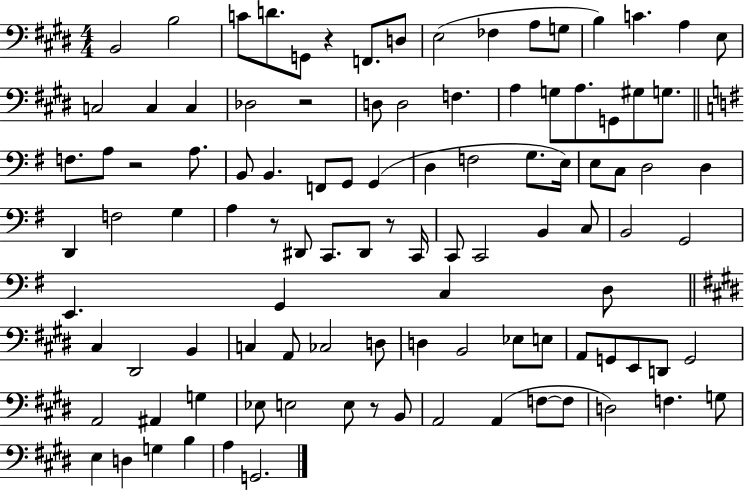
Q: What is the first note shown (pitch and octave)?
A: B2